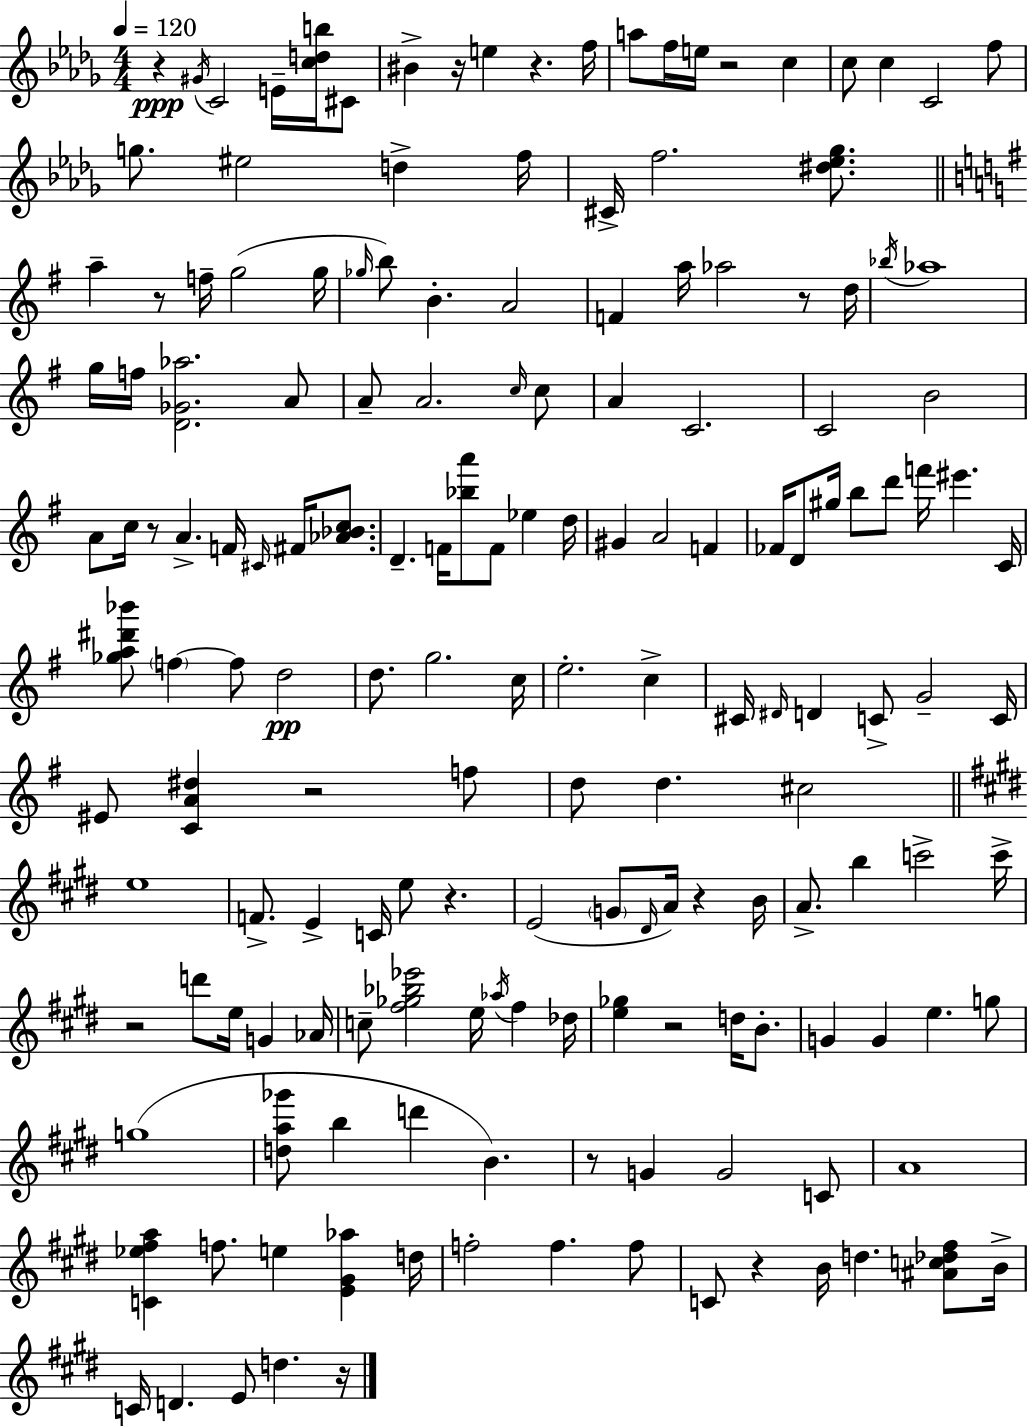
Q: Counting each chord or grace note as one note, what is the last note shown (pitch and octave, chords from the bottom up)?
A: D5